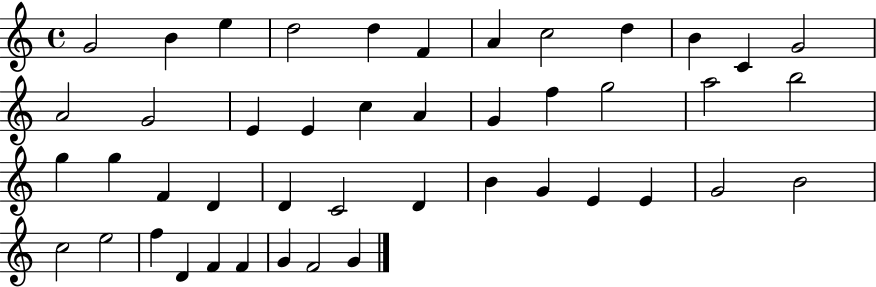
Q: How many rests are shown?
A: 0